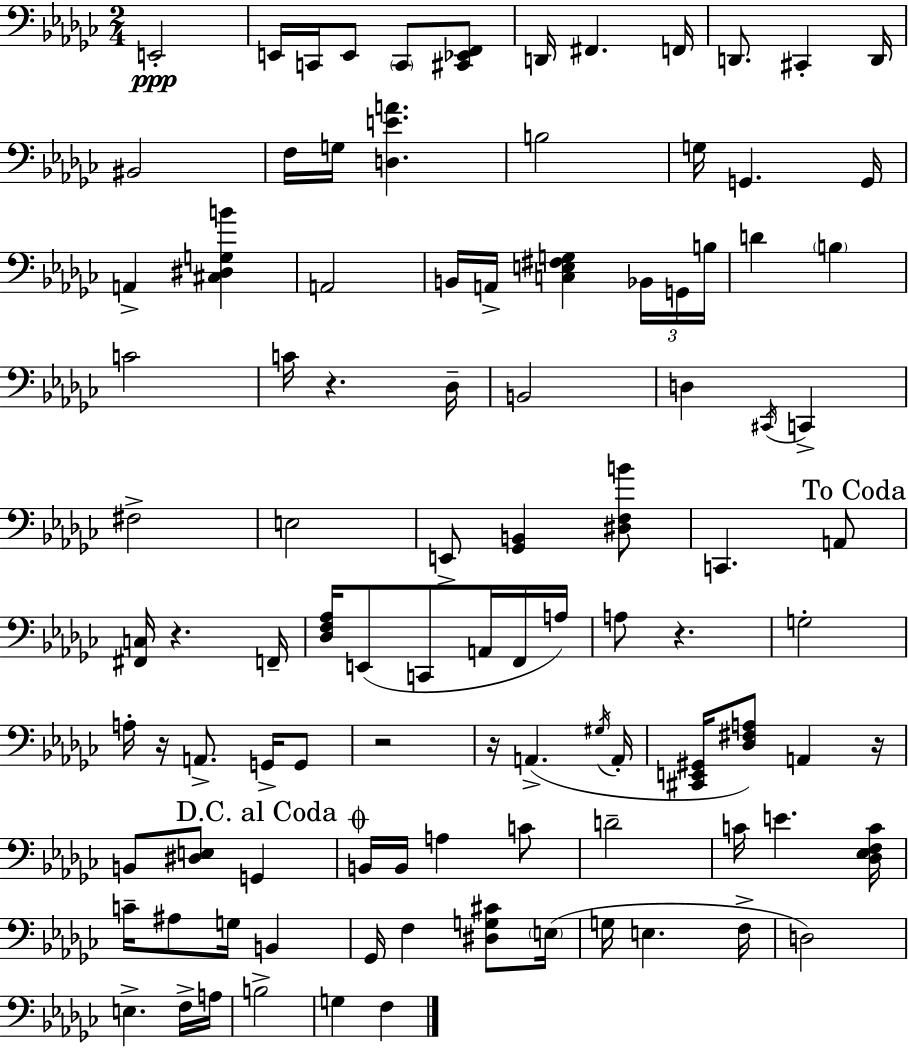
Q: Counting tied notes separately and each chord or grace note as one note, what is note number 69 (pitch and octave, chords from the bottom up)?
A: B2